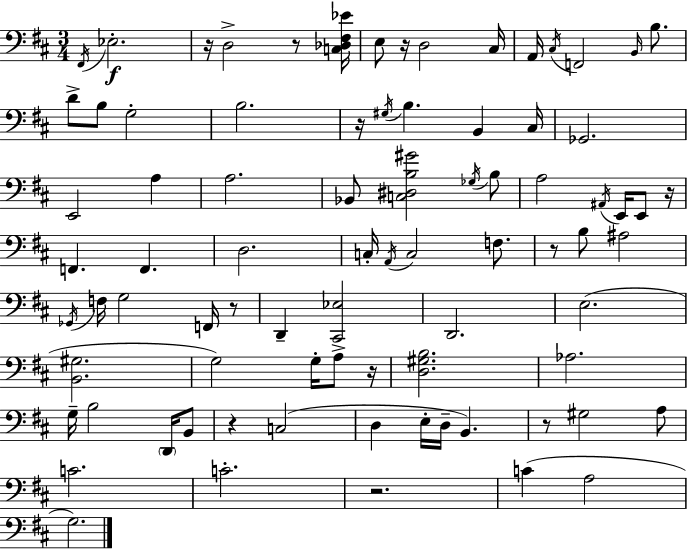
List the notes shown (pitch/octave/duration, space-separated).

{F#2/s} Eb3/h. R/s D3/h R/e [C3,Db3,F#3,Eb4]/s E3/e R/s D3/h C#3/s A2/s {C#3/s} F2/h {B2/s} B3/e. D4/e B3/e G3/h B3/h. R/s {G#3/s} B3/q. B2/q C#3/s Gb2/h. E2/h A3/q A3/h. Bb2/e [C3,D#3,B3,G#4]/h {Gb3/s} B3/e A3/h {A#2/s} E2/s E2/e R/s F2/q. F2/q. D3/h. C3/s {A2/s} C3/h F3/e. R/e B3/e A#3/h {Gb2/s} F3/s G3/h F2/s R/e D2/q [C#2,Eb3]/h D2/h. E3/h. [B2,G#3]/h. G3/h G3/s A3/e R/s [D3,G#3,B3]/h. Ab3/h. G3/s B3/h D2/s B2/e R/q C3/h D3/q E3/s D3/s B2/q. R/e G#3/h A3/e C4/h. C4/h. R/h. C4/q A3/h G3/h.